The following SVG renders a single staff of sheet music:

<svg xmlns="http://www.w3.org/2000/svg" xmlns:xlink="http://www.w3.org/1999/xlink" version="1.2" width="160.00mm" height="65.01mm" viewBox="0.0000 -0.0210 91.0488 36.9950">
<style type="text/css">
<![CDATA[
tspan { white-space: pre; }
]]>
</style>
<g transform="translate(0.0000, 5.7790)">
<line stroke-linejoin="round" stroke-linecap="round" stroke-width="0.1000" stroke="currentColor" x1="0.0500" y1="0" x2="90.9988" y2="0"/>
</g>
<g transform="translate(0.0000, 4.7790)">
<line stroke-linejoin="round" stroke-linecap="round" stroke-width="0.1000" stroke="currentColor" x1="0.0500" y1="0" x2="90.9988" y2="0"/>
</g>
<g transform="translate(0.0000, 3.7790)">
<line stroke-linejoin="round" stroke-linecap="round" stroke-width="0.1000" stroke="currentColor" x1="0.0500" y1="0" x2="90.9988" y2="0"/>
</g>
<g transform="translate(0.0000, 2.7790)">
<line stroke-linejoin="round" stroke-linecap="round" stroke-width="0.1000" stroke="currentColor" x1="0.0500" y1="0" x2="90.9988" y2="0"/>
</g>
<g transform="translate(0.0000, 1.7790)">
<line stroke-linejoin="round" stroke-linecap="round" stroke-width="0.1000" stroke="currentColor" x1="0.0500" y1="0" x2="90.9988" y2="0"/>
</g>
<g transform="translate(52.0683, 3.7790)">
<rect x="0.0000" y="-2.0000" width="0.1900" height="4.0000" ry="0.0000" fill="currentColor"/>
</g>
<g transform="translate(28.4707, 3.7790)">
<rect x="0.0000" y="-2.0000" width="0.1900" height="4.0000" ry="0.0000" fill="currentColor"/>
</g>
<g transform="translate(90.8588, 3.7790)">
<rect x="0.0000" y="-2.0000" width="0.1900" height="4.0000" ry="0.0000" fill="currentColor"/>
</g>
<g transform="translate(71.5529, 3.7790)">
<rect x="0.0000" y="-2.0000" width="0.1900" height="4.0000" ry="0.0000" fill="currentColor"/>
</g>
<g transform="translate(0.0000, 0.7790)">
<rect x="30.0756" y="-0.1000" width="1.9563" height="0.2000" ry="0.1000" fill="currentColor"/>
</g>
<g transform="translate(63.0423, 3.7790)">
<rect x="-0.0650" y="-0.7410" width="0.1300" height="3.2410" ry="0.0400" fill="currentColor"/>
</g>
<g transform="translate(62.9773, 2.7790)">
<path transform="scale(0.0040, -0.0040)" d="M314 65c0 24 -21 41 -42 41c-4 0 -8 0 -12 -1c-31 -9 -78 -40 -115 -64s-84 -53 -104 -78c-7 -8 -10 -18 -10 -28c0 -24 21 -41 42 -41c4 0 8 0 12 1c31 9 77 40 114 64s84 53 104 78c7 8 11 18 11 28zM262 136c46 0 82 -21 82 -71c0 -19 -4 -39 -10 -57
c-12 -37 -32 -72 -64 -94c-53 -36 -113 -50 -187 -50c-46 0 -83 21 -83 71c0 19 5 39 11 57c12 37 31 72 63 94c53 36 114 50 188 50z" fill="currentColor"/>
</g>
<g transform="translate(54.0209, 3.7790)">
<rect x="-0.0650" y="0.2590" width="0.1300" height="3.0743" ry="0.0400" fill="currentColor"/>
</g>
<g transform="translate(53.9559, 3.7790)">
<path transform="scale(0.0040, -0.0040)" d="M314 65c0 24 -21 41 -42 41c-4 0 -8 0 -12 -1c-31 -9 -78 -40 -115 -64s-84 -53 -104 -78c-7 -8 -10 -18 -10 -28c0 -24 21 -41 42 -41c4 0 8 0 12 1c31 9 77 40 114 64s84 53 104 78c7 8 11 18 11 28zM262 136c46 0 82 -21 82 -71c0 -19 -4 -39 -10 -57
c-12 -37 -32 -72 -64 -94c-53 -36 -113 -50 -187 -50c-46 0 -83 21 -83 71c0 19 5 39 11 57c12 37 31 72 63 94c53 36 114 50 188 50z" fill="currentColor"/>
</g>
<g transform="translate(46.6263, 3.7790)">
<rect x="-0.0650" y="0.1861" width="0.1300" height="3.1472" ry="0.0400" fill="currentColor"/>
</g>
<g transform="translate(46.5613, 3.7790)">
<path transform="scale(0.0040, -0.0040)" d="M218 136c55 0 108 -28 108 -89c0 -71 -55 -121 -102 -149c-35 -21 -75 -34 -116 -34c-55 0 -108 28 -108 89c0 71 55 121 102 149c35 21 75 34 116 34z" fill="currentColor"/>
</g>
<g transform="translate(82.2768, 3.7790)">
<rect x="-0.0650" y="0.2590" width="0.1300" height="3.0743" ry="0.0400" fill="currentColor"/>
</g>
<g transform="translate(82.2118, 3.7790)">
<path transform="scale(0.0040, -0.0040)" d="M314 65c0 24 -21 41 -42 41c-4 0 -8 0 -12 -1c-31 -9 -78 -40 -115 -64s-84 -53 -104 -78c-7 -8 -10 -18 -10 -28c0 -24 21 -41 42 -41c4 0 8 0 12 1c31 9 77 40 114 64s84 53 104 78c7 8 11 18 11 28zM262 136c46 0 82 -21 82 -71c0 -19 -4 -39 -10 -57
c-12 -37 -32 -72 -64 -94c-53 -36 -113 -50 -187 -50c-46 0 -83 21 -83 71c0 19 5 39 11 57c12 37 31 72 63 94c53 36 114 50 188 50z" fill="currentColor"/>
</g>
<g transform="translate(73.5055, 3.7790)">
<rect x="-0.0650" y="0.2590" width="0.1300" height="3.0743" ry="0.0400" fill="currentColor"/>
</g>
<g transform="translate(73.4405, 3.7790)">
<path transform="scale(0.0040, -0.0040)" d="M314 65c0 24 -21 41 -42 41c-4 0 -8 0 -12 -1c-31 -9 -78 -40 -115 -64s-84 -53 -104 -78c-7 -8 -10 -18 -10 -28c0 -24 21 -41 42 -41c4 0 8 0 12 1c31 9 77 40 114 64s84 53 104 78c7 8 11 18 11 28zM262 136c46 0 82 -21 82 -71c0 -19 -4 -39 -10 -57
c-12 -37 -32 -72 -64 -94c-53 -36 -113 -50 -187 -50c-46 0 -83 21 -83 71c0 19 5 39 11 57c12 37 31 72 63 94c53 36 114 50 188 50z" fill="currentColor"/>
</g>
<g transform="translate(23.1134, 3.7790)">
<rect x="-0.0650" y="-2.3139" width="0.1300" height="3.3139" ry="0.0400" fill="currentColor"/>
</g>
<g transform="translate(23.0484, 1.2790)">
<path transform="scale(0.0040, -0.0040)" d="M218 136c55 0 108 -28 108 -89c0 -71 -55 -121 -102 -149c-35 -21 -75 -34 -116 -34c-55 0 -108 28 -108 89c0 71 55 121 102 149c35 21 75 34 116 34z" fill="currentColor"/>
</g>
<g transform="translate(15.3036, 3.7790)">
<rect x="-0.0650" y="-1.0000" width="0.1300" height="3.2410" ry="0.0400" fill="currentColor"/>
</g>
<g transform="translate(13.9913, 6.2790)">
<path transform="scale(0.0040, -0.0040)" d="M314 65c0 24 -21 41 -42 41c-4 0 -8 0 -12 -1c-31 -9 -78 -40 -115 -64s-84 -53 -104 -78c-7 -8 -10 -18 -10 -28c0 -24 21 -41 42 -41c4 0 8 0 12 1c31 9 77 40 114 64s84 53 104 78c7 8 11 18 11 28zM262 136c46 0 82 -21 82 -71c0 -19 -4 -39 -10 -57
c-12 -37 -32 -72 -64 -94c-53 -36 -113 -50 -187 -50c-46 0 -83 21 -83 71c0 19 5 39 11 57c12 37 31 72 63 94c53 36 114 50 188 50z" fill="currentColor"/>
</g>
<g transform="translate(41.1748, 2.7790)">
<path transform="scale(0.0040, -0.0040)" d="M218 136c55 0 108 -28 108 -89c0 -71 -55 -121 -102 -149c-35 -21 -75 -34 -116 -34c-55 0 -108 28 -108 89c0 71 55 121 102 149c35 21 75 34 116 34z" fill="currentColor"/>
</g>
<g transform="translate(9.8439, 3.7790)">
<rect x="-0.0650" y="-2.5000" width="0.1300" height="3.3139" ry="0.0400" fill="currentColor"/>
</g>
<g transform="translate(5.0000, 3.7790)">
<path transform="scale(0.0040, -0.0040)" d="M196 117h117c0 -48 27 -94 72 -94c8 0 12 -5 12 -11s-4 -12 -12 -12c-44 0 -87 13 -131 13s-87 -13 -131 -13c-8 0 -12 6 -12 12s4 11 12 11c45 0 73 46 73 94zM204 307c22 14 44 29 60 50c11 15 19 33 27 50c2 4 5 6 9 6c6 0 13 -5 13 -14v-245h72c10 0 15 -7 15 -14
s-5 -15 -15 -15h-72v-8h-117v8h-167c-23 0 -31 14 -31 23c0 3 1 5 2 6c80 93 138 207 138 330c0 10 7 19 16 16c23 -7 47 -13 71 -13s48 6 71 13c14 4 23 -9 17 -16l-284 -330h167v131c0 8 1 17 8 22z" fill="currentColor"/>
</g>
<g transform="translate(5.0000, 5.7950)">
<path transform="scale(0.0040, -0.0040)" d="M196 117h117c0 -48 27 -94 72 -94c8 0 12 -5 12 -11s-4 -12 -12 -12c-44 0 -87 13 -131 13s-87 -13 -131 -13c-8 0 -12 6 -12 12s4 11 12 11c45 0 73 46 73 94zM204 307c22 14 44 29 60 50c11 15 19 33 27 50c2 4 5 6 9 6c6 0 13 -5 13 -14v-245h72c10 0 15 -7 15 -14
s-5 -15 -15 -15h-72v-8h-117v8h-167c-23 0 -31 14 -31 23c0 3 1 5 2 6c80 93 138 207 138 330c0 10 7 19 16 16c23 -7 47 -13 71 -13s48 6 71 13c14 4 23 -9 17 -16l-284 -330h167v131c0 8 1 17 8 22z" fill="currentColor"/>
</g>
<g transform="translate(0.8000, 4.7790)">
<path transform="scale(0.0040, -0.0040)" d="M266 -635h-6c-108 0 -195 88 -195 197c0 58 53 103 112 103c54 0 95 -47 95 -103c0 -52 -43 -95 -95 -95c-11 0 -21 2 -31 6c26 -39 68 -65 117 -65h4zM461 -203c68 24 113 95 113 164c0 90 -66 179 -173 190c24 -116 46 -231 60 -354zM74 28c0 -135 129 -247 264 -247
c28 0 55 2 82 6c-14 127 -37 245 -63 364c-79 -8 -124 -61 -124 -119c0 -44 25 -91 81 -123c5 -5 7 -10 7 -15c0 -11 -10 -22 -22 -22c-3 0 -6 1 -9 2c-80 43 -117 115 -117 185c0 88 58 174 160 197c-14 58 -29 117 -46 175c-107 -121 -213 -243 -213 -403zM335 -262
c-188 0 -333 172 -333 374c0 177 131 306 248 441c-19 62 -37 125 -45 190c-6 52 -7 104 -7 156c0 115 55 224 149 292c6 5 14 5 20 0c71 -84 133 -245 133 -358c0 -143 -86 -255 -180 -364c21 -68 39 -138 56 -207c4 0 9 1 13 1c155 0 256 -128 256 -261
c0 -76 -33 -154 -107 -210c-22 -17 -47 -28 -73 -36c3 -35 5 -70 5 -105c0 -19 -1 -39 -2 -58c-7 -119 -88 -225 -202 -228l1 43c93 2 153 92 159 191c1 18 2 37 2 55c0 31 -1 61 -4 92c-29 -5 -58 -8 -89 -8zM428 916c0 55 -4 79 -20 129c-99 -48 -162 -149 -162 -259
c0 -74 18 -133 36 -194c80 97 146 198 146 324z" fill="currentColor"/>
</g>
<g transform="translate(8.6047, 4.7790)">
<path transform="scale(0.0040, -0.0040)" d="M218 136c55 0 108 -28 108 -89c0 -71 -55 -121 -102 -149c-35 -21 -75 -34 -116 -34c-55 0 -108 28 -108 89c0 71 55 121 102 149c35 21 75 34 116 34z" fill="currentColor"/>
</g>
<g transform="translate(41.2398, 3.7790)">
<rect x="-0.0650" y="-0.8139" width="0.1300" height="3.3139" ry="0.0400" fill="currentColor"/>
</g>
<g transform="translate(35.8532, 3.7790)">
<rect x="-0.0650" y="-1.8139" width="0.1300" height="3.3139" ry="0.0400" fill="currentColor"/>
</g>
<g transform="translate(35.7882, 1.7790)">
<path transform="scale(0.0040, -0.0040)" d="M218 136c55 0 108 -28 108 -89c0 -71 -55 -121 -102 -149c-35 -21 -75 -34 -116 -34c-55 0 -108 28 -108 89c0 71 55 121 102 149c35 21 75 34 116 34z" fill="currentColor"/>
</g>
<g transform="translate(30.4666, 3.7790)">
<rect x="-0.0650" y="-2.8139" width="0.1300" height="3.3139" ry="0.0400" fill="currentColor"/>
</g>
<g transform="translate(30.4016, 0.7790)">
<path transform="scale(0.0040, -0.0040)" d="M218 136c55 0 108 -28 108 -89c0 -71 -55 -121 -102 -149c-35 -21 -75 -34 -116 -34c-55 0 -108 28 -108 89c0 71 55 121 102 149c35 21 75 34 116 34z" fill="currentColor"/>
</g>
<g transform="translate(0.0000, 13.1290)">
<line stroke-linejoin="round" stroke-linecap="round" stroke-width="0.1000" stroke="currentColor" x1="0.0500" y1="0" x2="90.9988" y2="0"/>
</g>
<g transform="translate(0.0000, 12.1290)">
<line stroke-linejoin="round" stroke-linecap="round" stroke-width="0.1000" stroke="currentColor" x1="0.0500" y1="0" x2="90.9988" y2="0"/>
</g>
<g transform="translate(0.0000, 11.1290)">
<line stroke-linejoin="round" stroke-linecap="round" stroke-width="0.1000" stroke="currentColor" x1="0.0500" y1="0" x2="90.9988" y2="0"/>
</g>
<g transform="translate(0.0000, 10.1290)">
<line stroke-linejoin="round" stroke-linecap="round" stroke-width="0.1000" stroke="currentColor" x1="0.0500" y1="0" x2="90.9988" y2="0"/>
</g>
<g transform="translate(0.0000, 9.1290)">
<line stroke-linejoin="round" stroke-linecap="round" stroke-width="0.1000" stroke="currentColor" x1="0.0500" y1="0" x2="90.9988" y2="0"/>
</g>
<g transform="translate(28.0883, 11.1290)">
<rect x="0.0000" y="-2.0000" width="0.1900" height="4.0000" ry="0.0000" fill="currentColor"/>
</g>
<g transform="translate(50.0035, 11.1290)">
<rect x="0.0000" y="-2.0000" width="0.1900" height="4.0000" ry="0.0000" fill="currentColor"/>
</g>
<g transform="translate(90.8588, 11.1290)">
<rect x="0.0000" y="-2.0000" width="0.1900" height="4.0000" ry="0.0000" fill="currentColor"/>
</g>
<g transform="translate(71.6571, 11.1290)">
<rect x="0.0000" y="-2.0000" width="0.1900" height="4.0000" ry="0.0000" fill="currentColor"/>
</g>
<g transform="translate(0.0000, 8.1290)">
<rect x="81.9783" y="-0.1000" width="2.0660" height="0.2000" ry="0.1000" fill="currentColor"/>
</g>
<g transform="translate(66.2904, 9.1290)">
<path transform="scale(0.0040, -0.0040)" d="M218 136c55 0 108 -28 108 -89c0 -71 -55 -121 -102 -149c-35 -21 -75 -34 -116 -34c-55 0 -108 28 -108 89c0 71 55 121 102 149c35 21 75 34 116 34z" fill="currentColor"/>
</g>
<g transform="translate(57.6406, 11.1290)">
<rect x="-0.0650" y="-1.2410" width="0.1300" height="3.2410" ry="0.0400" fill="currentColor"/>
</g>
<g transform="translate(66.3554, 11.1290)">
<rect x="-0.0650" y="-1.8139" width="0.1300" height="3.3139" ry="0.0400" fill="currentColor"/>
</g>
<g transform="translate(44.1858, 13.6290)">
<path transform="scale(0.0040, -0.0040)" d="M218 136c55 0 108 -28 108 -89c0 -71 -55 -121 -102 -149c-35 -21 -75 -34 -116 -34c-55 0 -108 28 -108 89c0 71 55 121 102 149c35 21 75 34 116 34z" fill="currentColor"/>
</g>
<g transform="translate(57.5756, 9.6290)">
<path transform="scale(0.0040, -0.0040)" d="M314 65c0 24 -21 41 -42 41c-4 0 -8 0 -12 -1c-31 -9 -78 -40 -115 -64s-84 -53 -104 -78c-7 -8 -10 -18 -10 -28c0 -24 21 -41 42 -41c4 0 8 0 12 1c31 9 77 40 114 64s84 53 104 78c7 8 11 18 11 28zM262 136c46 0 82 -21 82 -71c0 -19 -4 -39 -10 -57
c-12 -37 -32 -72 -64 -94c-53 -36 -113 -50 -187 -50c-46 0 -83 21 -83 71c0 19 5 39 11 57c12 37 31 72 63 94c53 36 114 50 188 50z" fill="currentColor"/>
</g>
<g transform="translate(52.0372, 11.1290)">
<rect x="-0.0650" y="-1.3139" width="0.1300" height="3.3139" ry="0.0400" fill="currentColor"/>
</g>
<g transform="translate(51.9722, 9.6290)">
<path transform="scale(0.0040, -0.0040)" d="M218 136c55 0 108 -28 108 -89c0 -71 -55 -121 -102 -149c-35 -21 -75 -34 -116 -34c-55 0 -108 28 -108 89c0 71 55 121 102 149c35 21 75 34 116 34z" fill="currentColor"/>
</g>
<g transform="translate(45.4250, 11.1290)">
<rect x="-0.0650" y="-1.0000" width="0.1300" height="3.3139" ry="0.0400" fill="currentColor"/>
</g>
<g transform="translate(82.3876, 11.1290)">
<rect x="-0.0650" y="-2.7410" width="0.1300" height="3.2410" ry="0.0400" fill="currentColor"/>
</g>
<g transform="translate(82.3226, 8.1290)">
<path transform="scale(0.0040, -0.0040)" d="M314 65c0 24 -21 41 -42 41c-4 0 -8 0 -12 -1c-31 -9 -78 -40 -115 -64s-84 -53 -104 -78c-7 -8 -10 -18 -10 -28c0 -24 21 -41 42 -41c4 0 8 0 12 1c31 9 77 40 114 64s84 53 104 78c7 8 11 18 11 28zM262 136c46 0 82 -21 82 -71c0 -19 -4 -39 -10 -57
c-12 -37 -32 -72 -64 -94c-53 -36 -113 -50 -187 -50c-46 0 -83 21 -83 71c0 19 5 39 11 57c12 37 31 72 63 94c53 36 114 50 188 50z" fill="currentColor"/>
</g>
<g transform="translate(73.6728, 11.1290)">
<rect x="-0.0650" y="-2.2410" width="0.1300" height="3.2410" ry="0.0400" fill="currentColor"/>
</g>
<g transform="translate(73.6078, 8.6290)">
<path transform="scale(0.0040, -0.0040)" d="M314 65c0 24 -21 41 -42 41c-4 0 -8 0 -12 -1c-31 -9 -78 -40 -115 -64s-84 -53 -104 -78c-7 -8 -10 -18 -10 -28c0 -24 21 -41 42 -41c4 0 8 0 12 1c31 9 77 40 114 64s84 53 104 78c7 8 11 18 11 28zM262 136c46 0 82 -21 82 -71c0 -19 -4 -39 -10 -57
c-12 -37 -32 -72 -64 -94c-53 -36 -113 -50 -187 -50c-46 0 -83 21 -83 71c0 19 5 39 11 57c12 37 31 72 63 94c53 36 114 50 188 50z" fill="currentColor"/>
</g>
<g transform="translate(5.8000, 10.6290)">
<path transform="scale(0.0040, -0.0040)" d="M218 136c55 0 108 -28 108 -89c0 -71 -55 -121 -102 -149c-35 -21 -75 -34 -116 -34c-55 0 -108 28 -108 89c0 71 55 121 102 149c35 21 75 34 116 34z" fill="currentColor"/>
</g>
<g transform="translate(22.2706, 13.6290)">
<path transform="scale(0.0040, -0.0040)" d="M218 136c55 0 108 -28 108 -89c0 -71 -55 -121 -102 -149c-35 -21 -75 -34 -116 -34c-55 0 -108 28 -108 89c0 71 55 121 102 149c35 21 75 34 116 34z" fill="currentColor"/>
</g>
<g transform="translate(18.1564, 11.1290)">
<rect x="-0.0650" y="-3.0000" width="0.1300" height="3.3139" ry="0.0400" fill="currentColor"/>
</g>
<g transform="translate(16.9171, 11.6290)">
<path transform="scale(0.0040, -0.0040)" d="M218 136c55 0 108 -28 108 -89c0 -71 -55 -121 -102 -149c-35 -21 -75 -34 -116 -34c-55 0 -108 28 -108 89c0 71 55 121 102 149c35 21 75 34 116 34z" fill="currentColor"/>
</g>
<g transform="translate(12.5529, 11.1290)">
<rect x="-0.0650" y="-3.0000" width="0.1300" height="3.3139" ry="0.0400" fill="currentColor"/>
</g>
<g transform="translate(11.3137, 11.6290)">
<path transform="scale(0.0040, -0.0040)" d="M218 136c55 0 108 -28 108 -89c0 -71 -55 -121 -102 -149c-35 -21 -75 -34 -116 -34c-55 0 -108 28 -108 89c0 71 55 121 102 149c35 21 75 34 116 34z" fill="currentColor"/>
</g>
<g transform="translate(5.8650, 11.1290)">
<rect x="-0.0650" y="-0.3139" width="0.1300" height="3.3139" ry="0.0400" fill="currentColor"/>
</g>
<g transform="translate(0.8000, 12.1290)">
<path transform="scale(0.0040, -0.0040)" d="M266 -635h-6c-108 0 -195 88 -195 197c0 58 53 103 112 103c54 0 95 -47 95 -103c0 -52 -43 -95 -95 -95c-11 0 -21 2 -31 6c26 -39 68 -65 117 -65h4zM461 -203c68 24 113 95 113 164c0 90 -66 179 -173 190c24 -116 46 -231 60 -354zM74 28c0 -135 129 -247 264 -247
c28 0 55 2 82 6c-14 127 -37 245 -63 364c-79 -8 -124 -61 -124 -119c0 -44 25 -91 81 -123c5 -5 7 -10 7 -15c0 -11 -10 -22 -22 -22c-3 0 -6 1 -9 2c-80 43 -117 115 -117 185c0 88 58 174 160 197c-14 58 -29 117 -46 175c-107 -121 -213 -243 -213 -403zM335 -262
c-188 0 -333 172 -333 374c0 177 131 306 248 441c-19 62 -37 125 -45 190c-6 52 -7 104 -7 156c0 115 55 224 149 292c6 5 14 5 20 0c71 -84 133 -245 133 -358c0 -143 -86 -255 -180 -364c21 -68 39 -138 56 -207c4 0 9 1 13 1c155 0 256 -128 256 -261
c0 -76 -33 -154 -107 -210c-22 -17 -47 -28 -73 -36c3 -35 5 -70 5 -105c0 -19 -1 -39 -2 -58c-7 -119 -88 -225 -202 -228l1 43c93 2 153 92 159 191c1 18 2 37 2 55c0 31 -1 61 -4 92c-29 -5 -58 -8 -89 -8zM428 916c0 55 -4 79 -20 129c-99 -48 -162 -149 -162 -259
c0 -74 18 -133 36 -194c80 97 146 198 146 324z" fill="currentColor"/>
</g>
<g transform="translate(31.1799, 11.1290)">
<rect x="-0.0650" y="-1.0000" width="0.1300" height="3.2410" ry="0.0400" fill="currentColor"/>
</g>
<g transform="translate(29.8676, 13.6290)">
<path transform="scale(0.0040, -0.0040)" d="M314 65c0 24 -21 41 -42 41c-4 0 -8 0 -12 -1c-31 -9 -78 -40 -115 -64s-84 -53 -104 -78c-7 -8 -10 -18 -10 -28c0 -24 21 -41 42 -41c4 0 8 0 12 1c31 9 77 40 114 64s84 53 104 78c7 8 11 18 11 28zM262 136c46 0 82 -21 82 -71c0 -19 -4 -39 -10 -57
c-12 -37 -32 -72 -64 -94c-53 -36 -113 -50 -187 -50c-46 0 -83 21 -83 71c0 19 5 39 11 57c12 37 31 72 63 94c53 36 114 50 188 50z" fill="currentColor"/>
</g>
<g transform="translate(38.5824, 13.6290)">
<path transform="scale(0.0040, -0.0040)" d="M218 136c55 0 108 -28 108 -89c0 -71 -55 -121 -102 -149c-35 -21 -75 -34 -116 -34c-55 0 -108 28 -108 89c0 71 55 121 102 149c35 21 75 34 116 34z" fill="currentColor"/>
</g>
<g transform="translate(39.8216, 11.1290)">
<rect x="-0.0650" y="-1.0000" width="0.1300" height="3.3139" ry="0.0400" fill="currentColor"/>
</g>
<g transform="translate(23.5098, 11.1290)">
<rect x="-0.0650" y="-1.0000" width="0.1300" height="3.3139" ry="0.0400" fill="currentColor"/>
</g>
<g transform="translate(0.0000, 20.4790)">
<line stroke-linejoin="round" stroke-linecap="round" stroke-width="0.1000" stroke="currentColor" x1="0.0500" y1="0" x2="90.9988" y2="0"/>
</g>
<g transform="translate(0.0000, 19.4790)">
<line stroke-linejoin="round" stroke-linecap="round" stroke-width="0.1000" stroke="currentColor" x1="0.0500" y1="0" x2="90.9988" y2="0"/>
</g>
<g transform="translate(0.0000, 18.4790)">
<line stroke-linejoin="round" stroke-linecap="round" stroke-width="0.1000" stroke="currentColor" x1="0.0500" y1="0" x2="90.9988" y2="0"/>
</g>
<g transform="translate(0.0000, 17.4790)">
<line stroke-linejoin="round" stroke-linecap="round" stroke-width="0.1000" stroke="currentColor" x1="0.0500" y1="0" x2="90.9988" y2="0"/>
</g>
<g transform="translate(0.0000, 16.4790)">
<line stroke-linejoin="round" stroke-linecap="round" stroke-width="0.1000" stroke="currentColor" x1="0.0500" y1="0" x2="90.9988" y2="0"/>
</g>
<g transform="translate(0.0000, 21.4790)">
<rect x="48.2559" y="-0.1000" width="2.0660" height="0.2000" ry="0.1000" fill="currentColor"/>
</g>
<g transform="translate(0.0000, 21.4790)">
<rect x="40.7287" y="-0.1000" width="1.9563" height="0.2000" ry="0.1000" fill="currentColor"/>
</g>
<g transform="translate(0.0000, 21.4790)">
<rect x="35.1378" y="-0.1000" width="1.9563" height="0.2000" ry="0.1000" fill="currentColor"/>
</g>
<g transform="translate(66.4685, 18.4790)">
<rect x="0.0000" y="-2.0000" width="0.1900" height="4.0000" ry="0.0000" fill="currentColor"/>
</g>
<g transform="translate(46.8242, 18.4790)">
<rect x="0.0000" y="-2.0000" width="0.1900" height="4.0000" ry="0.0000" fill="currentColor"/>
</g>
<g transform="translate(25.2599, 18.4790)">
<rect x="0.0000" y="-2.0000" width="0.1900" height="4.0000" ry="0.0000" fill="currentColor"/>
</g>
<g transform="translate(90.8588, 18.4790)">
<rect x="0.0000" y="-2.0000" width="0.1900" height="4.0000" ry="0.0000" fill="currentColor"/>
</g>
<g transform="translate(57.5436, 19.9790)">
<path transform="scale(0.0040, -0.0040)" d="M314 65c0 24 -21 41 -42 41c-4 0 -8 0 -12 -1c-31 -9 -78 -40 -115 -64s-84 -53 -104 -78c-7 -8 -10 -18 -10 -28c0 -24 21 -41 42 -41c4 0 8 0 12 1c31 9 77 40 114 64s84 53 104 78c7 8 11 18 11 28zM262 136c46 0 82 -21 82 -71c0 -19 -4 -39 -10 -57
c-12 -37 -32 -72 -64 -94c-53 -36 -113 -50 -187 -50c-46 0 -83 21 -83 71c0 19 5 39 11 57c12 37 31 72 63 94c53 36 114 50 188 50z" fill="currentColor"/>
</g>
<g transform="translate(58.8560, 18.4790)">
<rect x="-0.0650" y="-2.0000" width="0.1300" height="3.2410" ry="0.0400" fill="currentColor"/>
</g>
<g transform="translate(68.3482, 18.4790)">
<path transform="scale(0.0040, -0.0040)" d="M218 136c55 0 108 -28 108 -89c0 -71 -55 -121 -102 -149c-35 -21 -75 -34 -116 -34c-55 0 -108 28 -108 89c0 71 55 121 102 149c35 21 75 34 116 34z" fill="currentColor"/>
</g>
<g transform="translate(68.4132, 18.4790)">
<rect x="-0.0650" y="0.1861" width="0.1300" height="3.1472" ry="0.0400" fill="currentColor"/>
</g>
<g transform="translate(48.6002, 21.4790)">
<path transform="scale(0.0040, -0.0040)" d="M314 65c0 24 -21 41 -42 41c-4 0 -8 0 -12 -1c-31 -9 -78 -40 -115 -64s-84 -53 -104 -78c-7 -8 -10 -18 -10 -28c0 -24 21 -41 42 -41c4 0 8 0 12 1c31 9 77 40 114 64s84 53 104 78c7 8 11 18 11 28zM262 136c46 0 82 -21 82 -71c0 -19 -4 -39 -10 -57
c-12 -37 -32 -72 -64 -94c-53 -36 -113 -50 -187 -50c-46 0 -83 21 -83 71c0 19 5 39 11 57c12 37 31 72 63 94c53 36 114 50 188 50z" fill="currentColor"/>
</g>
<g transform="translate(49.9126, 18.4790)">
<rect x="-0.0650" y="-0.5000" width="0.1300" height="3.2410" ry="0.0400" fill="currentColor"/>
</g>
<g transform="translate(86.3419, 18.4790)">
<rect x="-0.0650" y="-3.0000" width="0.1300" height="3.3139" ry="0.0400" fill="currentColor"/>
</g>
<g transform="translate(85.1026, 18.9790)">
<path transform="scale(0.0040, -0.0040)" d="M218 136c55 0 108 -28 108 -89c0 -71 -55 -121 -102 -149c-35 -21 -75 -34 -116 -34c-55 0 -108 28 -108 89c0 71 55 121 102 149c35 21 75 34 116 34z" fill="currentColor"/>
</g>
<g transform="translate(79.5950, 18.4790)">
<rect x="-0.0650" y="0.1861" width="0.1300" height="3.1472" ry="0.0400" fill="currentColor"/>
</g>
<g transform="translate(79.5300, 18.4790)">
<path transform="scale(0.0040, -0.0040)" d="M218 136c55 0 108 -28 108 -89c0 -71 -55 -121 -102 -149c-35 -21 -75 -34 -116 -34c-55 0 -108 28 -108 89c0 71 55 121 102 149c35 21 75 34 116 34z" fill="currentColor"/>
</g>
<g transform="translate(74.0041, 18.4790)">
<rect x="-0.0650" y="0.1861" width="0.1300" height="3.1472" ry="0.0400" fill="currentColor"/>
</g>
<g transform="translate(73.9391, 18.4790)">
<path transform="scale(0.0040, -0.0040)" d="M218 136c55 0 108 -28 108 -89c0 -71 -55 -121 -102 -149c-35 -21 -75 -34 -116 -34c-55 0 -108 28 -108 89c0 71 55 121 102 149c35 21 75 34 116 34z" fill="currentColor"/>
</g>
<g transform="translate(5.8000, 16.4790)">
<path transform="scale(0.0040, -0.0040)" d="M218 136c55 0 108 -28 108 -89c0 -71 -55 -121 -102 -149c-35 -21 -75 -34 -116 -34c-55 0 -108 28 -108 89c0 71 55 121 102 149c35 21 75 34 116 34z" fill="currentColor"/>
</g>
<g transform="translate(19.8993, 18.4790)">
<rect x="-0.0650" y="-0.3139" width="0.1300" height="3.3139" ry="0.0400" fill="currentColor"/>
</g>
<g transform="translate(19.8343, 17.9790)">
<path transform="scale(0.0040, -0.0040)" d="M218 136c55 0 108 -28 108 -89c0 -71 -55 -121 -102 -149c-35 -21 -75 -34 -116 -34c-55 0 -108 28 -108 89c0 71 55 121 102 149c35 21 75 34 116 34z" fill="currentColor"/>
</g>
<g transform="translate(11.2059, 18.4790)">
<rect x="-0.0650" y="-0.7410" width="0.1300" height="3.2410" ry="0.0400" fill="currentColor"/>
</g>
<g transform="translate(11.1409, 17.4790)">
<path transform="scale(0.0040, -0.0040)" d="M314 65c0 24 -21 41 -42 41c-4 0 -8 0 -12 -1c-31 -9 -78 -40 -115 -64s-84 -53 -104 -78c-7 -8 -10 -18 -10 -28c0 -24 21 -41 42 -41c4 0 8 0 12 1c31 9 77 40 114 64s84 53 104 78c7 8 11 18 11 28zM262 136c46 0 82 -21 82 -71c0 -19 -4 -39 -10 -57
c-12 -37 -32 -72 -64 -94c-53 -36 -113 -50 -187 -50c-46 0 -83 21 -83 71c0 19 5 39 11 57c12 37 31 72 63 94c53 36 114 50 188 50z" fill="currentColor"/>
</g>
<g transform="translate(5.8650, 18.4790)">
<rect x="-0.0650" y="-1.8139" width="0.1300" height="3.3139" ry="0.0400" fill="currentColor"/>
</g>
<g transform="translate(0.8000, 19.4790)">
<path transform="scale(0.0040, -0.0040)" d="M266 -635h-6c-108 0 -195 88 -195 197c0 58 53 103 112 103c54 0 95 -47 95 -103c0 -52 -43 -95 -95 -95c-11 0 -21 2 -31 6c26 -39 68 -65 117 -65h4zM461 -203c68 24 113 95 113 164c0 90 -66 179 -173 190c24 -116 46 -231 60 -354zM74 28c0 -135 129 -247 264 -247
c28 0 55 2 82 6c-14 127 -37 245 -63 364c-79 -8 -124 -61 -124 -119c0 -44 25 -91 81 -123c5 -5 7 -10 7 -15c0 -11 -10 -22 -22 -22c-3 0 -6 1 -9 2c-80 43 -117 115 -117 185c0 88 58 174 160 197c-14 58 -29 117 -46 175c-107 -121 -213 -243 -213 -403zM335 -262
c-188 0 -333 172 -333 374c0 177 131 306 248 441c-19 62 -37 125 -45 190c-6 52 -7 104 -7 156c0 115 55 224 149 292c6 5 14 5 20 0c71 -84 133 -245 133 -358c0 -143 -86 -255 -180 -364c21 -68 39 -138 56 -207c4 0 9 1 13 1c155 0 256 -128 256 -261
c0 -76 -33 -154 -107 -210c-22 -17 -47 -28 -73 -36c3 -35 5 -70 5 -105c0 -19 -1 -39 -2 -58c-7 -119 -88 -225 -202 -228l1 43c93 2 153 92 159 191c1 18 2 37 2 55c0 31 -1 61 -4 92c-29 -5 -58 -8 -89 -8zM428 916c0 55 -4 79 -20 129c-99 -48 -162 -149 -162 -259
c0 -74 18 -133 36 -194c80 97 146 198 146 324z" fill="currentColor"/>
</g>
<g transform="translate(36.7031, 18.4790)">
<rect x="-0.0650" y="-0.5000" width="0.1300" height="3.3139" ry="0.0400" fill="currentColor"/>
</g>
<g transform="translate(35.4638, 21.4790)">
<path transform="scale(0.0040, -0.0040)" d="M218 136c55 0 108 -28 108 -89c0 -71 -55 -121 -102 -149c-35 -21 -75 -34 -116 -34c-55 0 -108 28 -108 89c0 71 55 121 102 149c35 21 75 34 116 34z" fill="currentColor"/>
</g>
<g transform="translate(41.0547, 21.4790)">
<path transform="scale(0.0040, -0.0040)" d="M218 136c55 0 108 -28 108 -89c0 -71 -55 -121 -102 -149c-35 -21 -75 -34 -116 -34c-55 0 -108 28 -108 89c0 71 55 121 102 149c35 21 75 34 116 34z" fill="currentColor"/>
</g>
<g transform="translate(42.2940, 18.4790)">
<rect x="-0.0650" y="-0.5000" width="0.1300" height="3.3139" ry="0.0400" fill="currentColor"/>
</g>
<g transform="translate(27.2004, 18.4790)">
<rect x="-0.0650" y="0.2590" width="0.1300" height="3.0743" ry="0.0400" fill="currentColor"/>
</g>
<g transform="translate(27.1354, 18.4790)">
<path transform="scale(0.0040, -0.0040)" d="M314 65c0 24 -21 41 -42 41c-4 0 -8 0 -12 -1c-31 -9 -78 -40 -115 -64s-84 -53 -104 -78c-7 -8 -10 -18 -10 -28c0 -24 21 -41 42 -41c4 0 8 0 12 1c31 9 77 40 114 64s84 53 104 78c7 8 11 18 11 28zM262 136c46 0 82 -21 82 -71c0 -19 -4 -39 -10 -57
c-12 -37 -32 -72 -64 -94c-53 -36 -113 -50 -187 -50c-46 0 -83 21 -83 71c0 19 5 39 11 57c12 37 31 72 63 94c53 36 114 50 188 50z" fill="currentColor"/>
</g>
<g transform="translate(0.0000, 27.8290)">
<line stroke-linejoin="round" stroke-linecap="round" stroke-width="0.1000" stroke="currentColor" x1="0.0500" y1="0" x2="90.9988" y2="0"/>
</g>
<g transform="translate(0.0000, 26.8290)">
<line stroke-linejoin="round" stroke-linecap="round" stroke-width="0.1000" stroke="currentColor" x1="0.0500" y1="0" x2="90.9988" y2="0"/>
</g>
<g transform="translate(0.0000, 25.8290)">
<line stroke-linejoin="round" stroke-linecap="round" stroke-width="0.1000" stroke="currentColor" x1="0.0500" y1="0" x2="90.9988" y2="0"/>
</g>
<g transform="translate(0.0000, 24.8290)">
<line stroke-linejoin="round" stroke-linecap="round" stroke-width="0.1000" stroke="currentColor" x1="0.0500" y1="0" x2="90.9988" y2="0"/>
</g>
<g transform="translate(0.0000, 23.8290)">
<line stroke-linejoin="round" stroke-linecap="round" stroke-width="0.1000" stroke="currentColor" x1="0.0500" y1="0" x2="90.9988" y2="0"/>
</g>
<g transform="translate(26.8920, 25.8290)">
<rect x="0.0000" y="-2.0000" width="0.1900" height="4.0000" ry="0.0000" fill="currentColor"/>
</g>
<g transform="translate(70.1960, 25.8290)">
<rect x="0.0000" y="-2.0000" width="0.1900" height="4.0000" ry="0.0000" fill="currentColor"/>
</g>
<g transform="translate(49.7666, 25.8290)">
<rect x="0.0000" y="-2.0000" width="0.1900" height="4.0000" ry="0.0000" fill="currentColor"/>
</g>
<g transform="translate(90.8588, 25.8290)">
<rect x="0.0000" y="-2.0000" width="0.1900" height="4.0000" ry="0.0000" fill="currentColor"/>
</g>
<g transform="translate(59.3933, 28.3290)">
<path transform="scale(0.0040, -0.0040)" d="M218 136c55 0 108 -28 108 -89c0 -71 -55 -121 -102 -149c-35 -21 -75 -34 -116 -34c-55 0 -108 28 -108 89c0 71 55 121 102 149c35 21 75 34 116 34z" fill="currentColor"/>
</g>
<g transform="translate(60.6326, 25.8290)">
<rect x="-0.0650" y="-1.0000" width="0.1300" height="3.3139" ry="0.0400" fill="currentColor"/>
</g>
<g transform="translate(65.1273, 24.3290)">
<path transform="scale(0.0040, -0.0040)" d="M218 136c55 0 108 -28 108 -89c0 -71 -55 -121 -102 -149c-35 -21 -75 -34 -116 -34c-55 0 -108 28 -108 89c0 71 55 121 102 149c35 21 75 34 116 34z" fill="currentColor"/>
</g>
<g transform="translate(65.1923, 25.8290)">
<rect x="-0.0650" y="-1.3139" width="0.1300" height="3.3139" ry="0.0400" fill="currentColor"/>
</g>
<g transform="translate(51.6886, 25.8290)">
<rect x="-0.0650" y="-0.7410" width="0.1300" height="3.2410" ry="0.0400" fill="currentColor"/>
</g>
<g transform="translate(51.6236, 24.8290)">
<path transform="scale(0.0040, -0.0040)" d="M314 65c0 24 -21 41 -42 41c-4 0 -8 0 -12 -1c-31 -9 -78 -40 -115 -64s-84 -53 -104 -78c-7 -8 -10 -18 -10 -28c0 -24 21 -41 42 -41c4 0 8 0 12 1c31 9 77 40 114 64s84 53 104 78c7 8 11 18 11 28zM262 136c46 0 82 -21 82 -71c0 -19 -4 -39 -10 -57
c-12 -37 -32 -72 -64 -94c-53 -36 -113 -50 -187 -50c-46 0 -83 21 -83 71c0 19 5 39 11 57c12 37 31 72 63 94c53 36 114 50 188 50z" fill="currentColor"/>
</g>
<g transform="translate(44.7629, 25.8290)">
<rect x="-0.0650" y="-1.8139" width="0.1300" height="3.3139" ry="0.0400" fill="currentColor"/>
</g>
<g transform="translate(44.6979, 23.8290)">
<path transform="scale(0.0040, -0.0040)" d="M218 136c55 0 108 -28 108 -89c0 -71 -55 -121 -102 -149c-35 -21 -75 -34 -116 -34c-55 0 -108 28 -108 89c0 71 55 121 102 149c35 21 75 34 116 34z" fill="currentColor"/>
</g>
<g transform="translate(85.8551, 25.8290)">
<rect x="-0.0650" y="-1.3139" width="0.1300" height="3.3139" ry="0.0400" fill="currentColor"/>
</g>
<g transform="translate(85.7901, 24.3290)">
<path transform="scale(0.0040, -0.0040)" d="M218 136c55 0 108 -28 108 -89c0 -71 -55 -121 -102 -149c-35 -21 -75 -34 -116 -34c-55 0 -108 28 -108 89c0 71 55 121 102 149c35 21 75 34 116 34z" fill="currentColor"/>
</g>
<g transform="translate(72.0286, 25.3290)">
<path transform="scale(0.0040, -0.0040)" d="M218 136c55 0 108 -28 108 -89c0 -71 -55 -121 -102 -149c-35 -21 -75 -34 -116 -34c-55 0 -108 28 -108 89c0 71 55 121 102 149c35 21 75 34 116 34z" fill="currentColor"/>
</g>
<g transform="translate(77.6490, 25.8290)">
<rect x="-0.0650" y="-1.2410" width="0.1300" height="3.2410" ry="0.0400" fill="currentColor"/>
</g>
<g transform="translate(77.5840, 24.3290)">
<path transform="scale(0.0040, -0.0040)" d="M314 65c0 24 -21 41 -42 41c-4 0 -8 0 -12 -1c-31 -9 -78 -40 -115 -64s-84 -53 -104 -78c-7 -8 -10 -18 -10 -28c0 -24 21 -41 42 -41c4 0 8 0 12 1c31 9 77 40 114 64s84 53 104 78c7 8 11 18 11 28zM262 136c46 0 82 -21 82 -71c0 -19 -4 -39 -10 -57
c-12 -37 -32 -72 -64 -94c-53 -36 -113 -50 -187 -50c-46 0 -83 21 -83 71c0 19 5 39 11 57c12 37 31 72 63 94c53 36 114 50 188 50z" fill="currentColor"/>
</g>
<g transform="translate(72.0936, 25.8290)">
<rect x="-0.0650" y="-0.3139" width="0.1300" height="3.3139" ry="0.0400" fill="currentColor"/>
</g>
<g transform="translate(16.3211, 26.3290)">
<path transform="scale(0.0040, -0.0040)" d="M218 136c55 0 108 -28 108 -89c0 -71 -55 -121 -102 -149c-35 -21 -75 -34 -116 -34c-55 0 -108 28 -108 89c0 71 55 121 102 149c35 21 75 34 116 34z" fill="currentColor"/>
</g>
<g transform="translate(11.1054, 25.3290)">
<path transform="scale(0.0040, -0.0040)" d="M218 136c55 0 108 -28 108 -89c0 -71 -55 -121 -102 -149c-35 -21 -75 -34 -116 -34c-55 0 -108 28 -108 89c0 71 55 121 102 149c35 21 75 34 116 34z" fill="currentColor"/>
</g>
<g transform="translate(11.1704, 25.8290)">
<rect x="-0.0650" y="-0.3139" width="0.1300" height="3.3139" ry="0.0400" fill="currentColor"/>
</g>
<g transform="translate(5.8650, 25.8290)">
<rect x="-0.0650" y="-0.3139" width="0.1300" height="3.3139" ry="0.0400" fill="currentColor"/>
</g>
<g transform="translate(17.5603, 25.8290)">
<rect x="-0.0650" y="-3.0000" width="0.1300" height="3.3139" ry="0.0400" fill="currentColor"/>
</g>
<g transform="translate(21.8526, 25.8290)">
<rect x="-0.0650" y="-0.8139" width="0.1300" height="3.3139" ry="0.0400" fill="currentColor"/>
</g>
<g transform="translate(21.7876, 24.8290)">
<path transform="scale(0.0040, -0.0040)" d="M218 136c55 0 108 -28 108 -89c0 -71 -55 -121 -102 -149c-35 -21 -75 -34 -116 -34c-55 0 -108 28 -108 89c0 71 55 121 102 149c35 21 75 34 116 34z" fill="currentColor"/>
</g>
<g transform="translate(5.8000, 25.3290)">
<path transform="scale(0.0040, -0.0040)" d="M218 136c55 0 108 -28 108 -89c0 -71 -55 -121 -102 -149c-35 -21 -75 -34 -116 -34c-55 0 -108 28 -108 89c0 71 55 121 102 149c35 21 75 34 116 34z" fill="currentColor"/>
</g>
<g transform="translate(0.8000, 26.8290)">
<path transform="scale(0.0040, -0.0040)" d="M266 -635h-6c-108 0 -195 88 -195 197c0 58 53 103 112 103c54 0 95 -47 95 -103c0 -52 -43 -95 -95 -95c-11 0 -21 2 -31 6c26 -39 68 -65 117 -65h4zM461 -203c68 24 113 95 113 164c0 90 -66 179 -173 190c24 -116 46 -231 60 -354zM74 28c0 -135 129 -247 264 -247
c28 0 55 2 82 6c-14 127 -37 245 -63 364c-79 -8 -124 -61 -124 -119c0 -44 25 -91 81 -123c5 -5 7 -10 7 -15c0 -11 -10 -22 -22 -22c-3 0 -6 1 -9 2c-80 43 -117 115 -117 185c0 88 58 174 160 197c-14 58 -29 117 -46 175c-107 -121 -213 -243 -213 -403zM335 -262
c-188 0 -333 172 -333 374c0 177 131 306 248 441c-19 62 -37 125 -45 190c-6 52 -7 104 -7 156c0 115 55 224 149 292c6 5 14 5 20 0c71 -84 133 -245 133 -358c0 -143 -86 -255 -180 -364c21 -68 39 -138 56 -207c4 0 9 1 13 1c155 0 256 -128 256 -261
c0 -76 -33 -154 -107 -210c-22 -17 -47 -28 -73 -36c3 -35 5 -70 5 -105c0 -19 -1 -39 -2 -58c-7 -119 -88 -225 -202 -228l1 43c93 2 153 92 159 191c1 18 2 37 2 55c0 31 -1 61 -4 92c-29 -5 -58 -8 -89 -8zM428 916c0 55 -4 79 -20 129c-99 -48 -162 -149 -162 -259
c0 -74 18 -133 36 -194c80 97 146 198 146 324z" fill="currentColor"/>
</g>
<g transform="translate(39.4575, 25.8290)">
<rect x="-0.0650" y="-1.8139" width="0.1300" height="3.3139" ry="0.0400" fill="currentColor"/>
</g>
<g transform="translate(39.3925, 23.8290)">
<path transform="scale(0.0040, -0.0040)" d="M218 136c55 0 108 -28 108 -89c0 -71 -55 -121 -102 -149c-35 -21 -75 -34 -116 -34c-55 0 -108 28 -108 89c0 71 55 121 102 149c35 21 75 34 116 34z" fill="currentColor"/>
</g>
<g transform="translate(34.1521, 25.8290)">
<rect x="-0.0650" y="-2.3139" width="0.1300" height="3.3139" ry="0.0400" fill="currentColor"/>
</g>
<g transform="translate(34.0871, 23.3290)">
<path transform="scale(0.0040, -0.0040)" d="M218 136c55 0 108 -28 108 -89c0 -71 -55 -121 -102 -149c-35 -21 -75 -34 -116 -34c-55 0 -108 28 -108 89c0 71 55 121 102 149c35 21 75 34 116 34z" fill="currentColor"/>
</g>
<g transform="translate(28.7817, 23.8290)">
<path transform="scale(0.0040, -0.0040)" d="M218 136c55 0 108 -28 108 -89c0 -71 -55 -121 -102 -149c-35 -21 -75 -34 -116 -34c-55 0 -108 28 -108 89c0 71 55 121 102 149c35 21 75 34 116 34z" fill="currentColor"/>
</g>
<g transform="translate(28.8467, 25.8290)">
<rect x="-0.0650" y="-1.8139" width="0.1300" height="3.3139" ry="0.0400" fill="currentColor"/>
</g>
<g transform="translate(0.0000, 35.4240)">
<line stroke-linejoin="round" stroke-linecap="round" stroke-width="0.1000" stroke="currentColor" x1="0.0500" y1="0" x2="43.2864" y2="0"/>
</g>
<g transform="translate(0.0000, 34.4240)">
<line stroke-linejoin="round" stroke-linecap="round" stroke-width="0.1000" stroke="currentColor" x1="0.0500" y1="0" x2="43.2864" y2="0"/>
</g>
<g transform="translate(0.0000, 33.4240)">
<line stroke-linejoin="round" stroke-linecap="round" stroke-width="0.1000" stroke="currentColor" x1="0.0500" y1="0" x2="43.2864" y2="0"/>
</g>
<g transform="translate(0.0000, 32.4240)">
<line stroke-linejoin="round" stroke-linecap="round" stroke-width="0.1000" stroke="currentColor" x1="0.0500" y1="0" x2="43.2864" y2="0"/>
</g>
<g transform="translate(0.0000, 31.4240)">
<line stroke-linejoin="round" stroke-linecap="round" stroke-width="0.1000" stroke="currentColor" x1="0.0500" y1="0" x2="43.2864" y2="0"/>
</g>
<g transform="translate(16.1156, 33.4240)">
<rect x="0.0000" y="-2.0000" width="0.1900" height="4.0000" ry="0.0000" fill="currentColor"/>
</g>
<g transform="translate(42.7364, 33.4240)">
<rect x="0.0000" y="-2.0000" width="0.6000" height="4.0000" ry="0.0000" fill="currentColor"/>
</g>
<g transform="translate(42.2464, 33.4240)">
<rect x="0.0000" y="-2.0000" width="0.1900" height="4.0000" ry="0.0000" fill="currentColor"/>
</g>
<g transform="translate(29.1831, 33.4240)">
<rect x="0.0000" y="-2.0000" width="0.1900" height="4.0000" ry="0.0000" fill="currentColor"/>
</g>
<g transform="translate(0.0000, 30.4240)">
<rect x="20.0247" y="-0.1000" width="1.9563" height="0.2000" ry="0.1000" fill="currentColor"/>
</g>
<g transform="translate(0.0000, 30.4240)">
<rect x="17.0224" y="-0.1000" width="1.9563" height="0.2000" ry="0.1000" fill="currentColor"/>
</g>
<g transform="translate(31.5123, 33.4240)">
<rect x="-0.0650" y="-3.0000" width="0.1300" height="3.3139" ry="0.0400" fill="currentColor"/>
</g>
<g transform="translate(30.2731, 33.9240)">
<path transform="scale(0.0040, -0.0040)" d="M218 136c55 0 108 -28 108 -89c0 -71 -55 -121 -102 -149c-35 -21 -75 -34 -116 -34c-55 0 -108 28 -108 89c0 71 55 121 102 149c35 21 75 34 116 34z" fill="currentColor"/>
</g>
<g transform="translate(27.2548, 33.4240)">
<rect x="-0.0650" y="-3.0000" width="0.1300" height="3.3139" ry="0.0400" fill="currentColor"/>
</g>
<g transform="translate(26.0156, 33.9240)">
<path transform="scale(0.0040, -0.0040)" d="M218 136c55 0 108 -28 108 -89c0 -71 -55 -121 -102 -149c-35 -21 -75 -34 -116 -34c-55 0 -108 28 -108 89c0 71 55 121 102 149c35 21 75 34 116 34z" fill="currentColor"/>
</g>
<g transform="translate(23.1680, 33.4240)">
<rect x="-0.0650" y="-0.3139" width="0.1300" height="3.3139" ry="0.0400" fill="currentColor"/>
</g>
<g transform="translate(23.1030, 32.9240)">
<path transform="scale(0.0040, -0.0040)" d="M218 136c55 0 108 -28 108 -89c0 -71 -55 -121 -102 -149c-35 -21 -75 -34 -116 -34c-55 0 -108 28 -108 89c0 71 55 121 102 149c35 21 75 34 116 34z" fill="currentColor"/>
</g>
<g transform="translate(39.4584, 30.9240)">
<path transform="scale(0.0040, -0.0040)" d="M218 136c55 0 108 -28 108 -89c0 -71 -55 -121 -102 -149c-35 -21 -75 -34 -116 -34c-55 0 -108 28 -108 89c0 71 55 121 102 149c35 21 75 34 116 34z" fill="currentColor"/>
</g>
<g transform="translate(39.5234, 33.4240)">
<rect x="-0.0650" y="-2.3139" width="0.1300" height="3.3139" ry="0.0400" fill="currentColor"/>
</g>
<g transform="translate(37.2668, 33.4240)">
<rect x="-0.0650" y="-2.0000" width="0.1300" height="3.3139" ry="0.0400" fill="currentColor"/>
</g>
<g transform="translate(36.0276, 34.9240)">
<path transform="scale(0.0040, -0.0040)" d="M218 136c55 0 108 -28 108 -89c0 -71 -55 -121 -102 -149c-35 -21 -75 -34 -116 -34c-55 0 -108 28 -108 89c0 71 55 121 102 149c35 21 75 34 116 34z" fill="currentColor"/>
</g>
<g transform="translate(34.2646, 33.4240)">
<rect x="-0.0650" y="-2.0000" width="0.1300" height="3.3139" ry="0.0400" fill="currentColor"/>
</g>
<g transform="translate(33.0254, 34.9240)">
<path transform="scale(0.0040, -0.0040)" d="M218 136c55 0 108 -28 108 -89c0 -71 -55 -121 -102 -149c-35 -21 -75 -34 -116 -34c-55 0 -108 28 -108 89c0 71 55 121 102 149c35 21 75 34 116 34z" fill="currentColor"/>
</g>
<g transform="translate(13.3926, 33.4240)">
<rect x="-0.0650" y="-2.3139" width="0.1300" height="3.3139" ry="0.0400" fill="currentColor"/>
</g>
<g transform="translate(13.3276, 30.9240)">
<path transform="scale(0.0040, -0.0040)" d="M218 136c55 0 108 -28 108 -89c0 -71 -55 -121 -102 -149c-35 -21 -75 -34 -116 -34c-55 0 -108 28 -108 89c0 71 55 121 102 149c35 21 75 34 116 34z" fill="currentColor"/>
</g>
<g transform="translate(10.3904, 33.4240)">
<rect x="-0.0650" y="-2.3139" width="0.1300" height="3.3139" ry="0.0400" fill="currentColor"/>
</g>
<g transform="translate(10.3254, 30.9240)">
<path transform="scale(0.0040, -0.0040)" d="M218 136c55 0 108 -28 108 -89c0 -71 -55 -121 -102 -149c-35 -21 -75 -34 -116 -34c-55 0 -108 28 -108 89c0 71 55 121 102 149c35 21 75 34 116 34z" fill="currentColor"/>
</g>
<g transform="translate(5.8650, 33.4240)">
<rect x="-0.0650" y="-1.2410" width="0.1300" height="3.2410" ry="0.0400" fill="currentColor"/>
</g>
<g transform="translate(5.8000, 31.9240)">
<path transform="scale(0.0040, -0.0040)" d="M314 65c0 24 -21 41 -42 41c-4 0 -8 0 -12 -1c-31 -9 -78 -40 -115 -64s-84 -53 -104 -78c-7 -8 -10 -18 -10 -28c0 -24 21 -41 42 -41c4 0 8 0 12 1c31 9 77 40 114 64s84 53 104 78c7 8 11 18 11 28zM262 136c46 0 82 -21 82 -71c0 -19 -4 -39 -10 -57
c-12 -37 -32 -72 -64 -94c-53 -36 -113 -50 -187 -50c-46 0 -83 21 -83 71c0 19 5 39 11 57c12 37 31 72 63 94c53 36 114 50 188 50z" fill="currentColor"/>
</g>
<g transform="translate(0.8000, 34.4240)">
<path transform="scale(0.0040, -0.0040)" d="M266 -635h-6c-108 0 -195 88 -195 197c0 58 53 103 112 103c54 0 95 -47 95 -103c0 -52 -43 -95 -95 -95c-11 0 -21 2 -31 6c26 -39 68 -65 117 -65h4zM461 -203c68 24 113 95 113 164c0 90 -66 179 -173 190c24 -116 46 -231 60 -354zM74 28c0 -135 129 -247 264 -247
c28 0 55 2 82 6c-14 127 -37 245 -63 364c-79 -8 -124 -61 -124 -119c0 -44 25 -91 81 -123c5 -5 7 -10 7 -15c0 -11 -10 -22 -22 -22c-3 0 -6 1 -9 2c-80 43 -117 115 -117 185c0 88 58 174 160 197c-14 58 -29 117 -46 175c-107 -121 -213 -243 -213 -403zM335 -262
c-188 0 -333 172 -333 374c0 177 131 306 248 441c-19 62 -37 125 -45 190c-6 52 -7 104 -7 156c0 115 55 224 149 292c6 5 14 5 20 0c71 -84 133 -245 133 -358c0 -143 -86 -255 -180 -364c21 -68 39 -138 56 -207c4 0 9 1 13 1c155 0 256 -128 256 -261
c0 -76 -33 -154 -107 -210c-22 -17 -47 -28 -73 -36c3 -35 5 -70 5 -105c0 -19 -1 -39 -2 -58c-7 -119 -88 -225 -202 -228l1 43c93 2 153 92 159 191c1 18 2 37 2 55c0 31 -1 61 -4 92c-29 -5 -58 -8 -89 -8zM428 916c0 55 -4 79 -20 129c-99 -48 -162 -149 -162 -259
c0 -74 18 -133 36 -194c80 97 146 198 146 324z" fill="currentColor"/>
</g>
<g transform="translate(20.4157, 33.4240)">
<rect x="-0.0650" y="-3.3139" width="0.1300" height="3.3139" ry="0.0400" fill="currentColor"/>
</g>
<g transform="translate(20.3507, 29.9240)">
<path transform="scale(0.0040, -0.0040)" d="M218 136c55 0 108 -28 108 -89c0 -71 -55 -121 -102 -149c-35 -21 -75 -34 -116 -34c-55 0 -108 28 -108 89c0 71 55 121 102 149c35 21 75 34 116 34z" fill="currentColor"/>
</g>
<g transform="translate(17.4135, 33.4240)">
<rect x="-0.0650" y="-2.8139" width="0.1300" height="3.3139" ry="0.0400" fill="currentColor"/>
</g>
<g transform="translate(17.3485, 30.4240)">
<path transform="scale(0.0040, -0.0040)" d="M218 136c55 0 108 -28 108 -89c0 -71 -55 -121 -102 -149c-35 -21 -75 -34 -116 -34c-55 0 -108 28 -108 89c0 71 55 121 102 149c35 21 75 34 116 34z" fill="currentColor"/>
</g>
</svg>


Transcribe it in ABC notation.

X:1
T:
M:4/4
L:1/8
K:C
G2 D4 g2 | a2 f2 d2 B2 | B4 d4 | B4 B4 |
c2 A2 A2 D2 | D4 D2 D2 | e2 e4 f2 | g4 a4 |
f2 d4 c2 | B4 C2 C2 | C4 F4 | B2 B2 B2 A2 |
c2 c2 A2 d2 | f2 g2 f2 f2 | d4 D2 e2 | c2 e4 e2 |
e4 g2 g2 | a2 b2 c2 A2 | A2 F2 F2 g2 |]